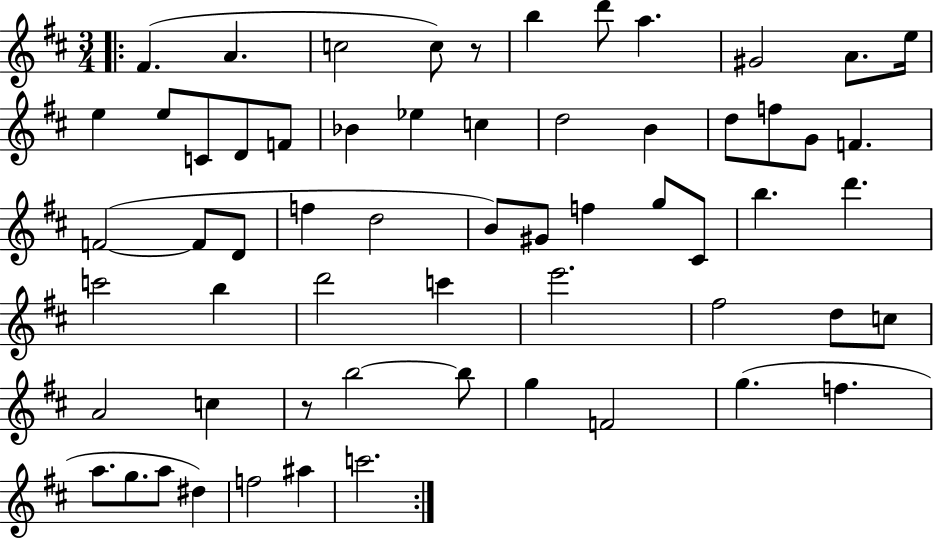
X:1
T:
M:3/4
L:1/8
K:D
|: (F3 A3 | =c4 =c) z | b2 d' a3 | ^G4 A3/2 e/2 |
e2 e =C D =F | _B2 _e2 =c2 | d4 B2 | d =f G =F3 |
(=F4- =F D | =f2 d4 | B) ^G =f2 =g C | b3 d'3 |
=c'4 b2 | d'4 =c'2 | e'6 | f4 d =c |
A4 =c2 | z b4- b | g2 =F4 | (g3 =f3 |
a3/2 g3/2 a ^d2) | =f4 ^a2 | =c'6 :|